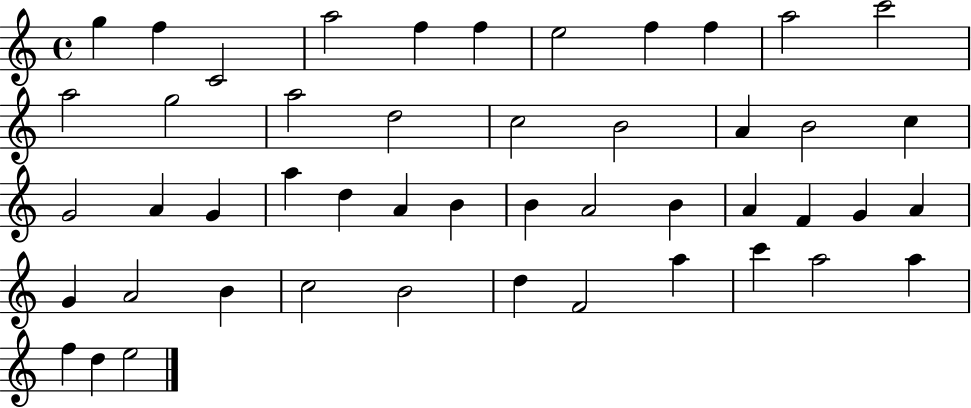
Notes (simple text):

G5/q F5/q C4/h A5/h F5/q F5/q E5/h F5/q F5/q A5/h C6/h A5/h G5/h A5/h D5/h C5/h B4/h A4/q B4/h C5/q G4/h A4/q G4/q A5/q D5/q A4/q B4/q B4/q A4/h B4/q A4/q F4/q G4/q A4/q G4/q A4/h B4/q C5/h B4/h D5/q F4/h A5/q C6/q A5/h A5/q F5/q D5/q E5/h